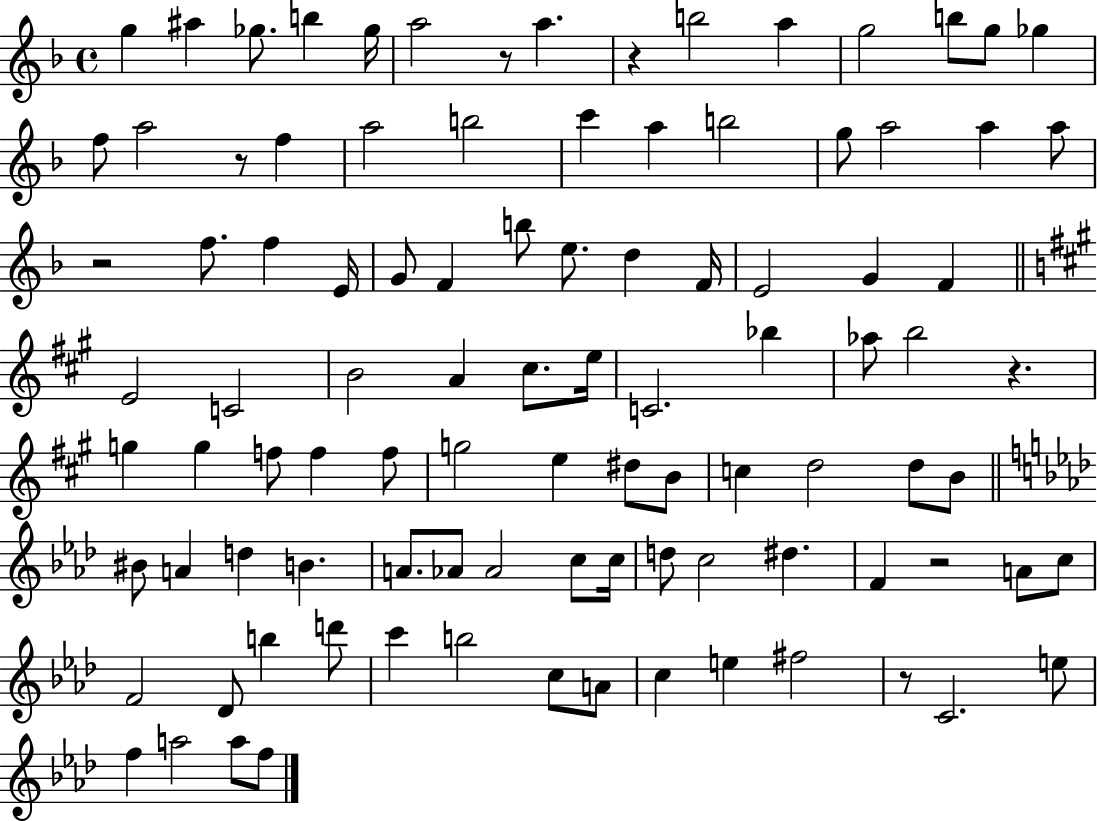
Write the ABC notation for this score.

X:1
T:
M:C
L:1/8
K:F
g2 ^a2 _g3/2 =b2 _g/2 | a4 z a3 | z2 =b4 a2 | g4 =b g _g2 |
f a4 z f2 | a4 =b4 | c'2 a2 =b4 | g a4 a2 a |
z4 f3/2 f2 E/2 | G F2 =b e3/2 d2 F/2 | E4 G2 F2 ||
K:A
E4 =C4 | B4 A2 c3/2 e/2 | =C6 _b2 | _a b4 z3 |
=g2 =g2 =f =f2 =f | =g4 e2 ^d B | =c2 d4 d B ||
K:Ab
^B =A2 =d2 =B3 | =A3/2 _A _A4 c c/2 | =d c4 ^d3 | F2 z4 =A c |
F4 D =b2 =d' | c'2 =b4 c =A | c2 =e2 ^f4 | z C6 =e |
f2 =a4 =a f |]